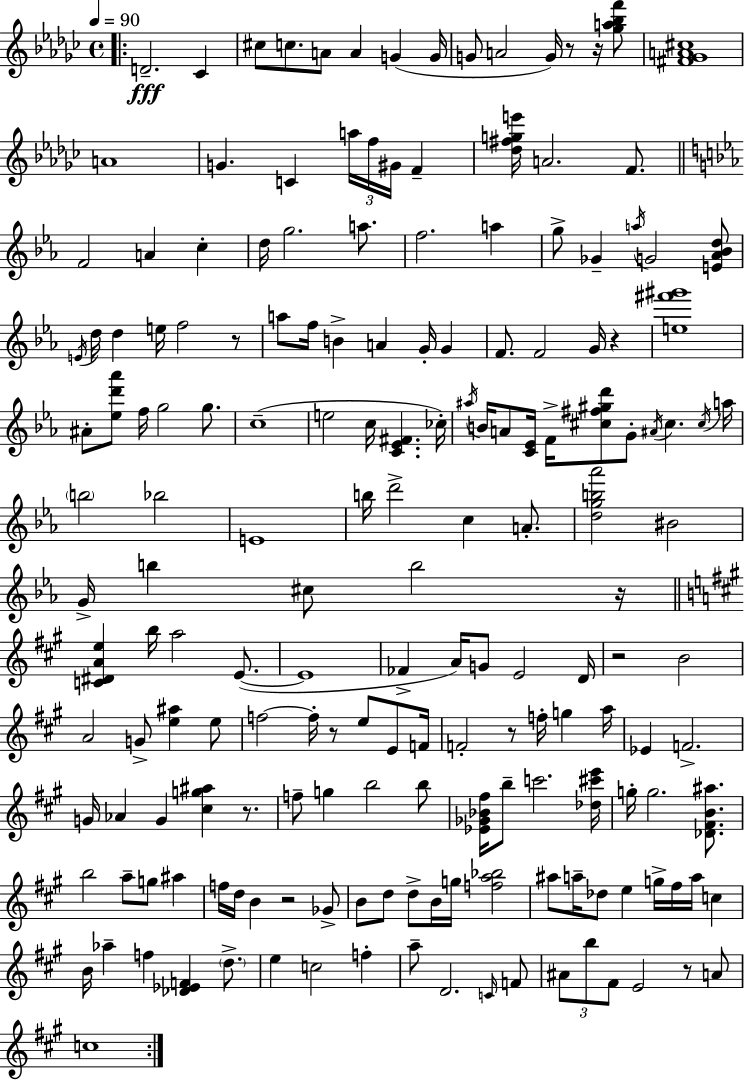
X:1
T:
M:C
L:1/8
Q:1/4=90
K:Ebm
|: !fff!!tenuto!=D6 C2 | ^c =c3/2 =A =A2 (=G2 =G/2 | =G =A4 =G/2) z z/2 [_g=abf'] | [^FG=A^c]8 |
=A8 | =G3 =C2 (3=a/2 f/2 ^G/2 !tenuto!F2 | [d^f=g=e']/2 =A6 =F3/2 ||
K:Cm
F4 =A2 .c2 | d/2 g6 =a3/2 | f6 =a2 | !accent!g !tenuto!_G2 {/=a/2} =G4 [=E_ABd] |
{/=E/2} d/2 d2 =e/2 f4 z | =a f/2 !accent!=B2 =A2 .G/2 G2 | F3/2 F4 G/2 z2 | [=e^f'^g']8 |
.^A [ed'_a'] f/2 g4 g3/2 | (!tenuto!c8 | =e4 c/2 [C_E^F]3 ._c/2) | {/^a/2} =B/2 =A [CE]/2 !accent!F/2 [^c^f^gd'] .=G {/^A/2} ^c3 {/^c/2} =a/2 |
=b4 _b4 | =E8 | =b/2 !accent!d'4 c2 .=A3/2 | [dg=ba']4 ^B4 |
!accent!G/2 =b2 ^c =b4 z/2 ||
K:A
[=C^DAe]2 b/2 a4 (E3/2- | E8 | !accent!_F2 A/2) =G E4 D/2 | z4 B4 |
A4 !accent!=G [e^a]2 e | =f4- .=f/2 z e E =F/2 | .=F4 z .=f/2 =g2 a/2 | _E2 !accent!=F6 |
=G/2 _A2 =G2 [c=g^a]2 z3/2 | !tenuto!=f =g2 b4 b | [_E_G_Bf]/2 !tenuto!=b =c'6 [_d^c'=e']/2 | .=g/2 =g6 [_DFB^a]3/2 |
b4 !tenuto!a =g ^a2 | =f/2 d/2 B2 z4 !accent!_G | B d !accent!d B/2 =g/2 [=fa_b]4 | ^a !tenuto!=a/2 _d e2 !accent!=g/2 f/2 =a/2 =c2 |
B/2 !tenuto!_a2 =f2 [_D_E=F]2 !accent!=d3/2 | e2 =c4 .=f2 | !tenuto!a D6 {=C/2} =F | (3^A b F E4 z =A |
=c8 :|